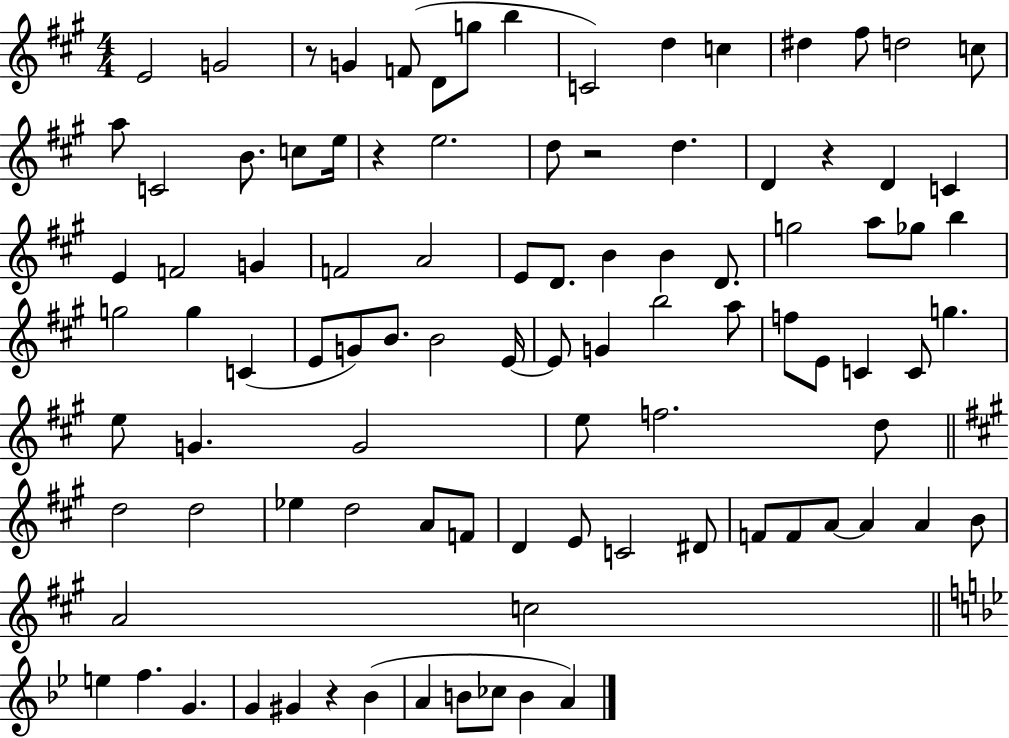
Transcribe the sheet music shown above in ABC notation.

X:1
T:
M:4/4
L:1/8
K:A
E4 =G4 | z =G2 (=F D =g b2 | =C4) d2 =c2 | ^d2 f =d4 =c |
a =C4 B3/2 =c e/2 | z2 e6 | d z4 d3 | D2 z2 D2 =C2 |
E2 =F4 =G2 | =F4 A4 | E D3/2 B2 B2 D3/2 | =g4 a _g b2 |
=g4 =g2 (=C2 | E =G) B3/2 B4 E/2- | E =G2 b4 a | =f E =C2 =C =g3 |
e =G3 =G4 | e =f6 d ||
K:A
d4 d4 | _e2 d4 A =F | D2 E =C4 ^D | =F =F A- A2 A2 B |
A4 =c4 ||
K:Bb
=e2 f3 G3 | G2 ^G2 z2 (B2 | A2 =B _c =B2 A2) |]